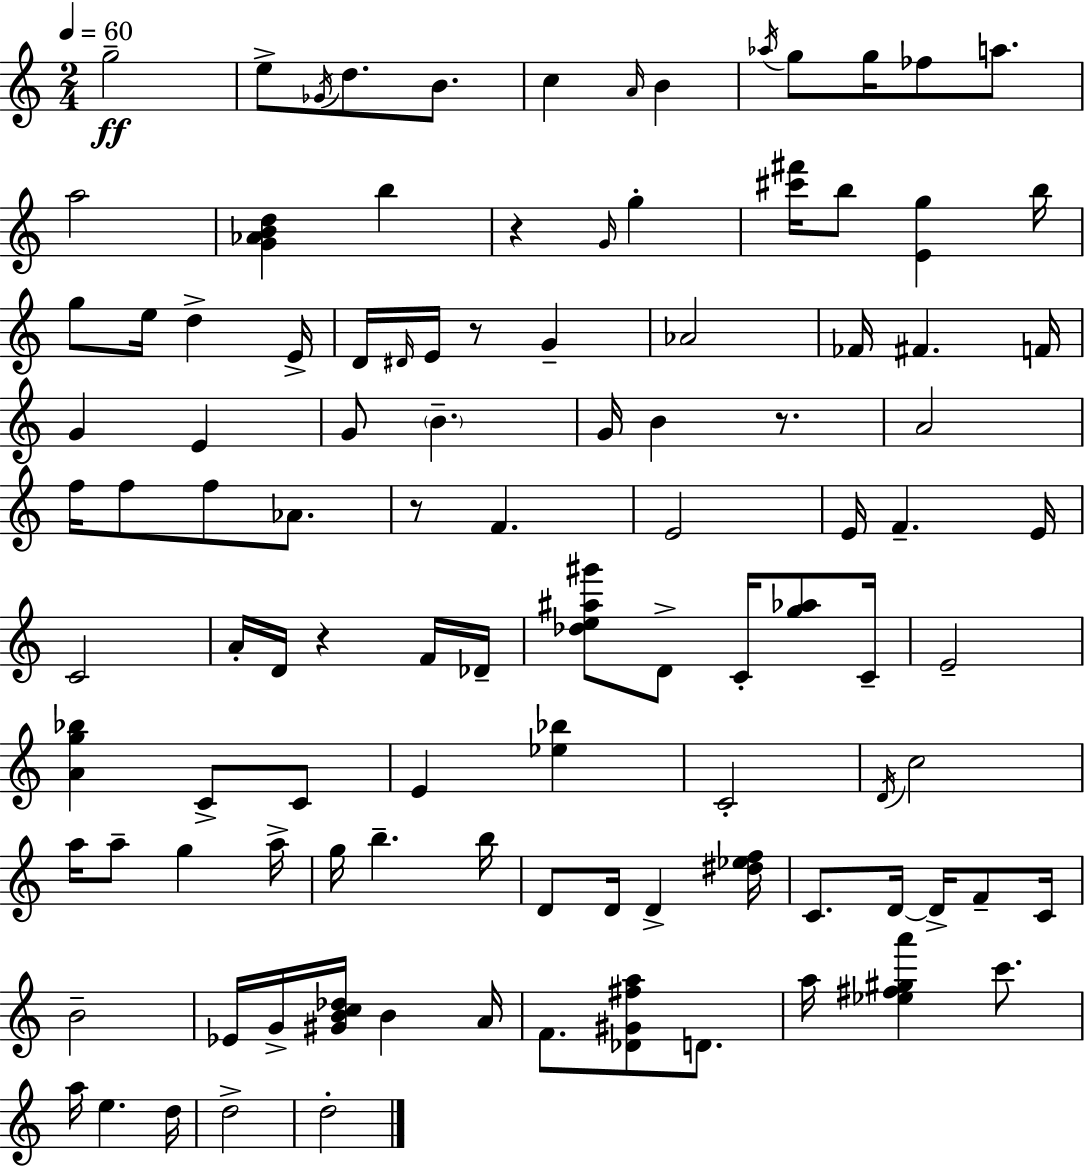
{
  \clef treble
  \numericTimeSignature
  \time 2/4
  \key a \minor
  \tempo 4 = 60
  g''2--\ff | e''8-> \acciaccatura { ges'16 } d''8. b'8. | c''4 \grace { a'16 } b'4 | \acciaccatura { aes''16 } g''8 g''16 fes''8 a''8. | \break a''2 | <g' aes' b' d''>4 b''4 | r4 \grace { g'16 } g''4-. | <cis''' fis'''>16 b''8 <e' g''>4 b''16 | \break g''8 e''16 d''4-> e'16-> | d'16 \grace { dis'16 } e'16 r8 g'4-- | aes'2 | fes'16 fis'4. f'16 | \break g'4 e'4 | g'8 \parenthesize b'4.-- | g'16 b'4 r8. | a'2 | \break f''16 f''8 f''8 aes'8. | r8 f'4. | e'2 | e'16 f'4.-- e'16 | \break c'2 | a'16-. d'16 r4 f'16 des'16-- | <des'' e'' ais'' gis'''>8 d'8-> c'16-. <g'' aes''>8 c'16-- | e'2-- | \break <a' g'' bes''>4 c'8-> c'8 | e'4 <ees'' bes''>4 | c'2-. | \acciaccatura { d'16 } c''2 | \break a''16 a''8-- g''4 a''16-> | g''16 b''4.-- b''16 | d'8 d'16 d'4-> <dis'' ees'' f''>16 | c'8. d'16~ d'16-> f'8-- c'16 | \break b'2-- | ees'16 g'16-> <gis' b' c'' des''>16 b'4 a'16 | f'8. <des' gis' fis'' a''>8 d'8. | a''16 <ees'' fis'' gis'' a'''>4 c'''8. | \break a''16 e''4. d''16 | d''2-> | d''2-. | \bar "|."
}